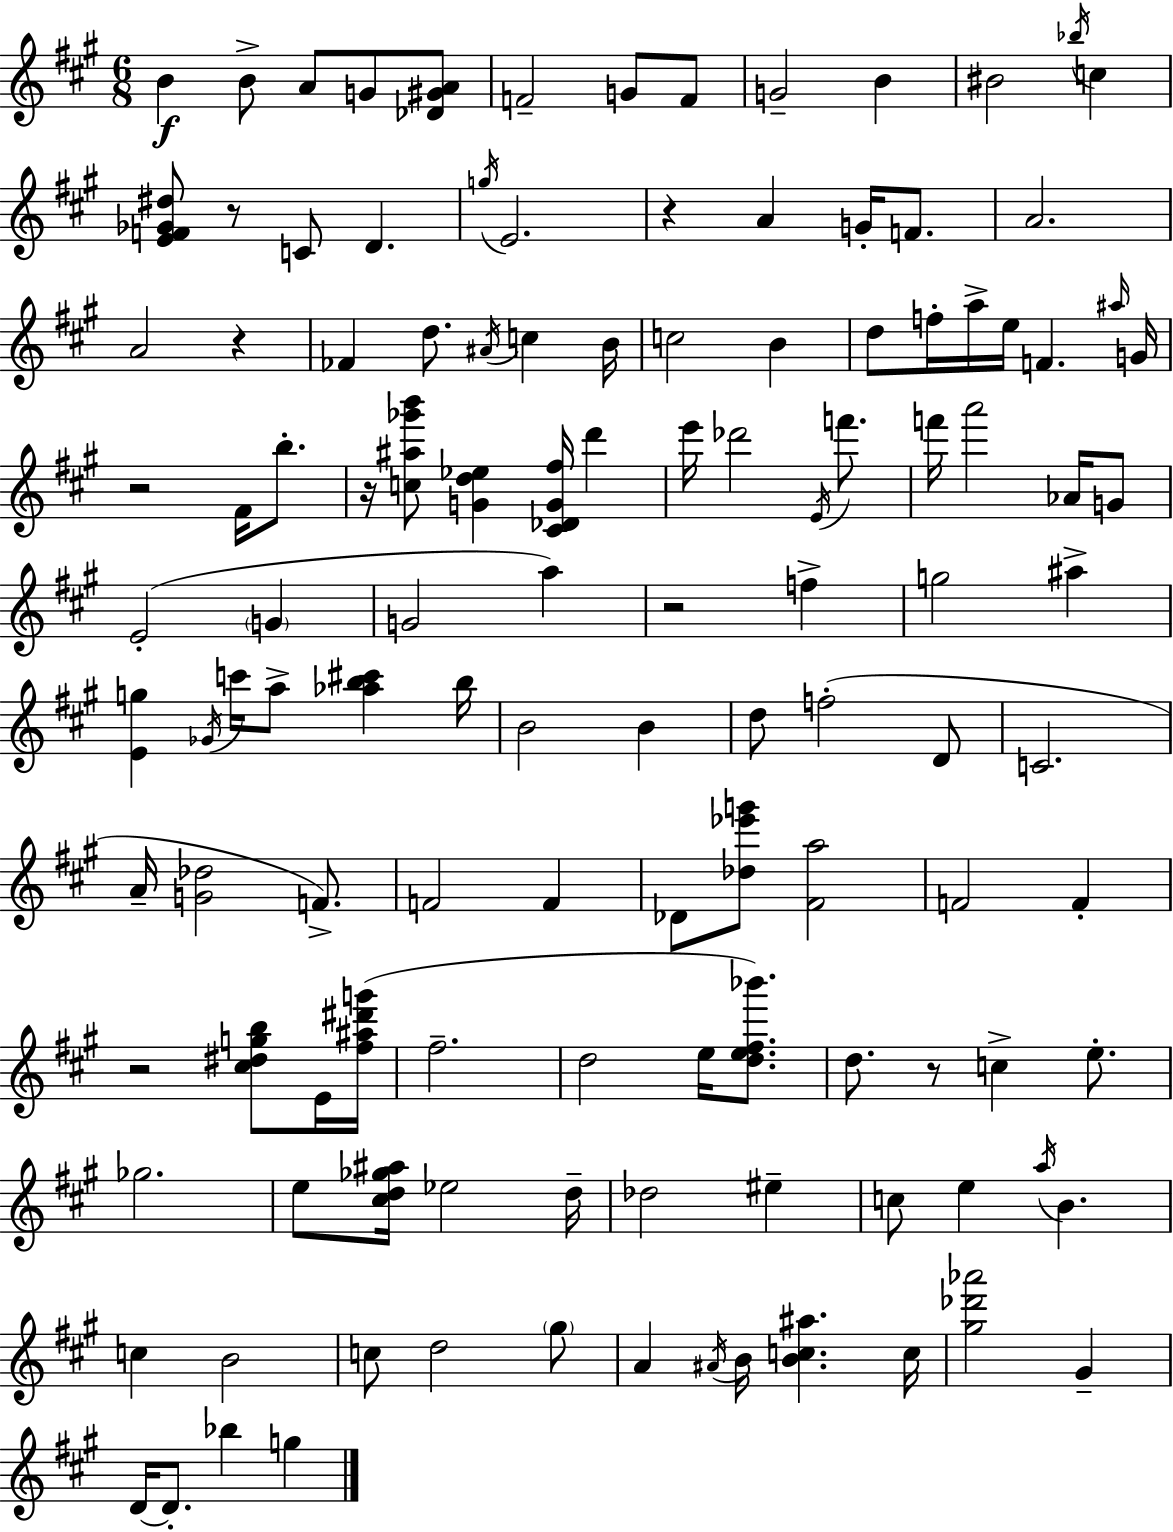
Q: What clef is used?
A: treble